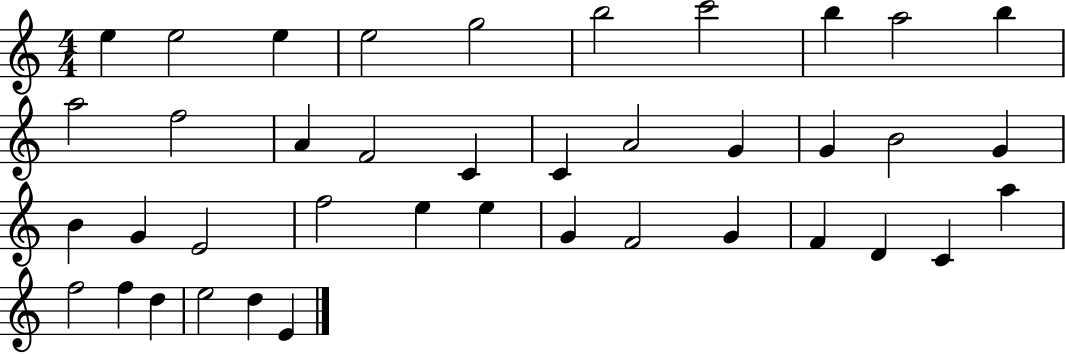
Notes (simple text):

E5/q E5/h E5/q E5/h G5/h B5/h C6/h B5/q A5/h B5/q A5/h F5/h A4/q F4/h C4/q C4/q A4/h G4/q G4/q B4/h G4/q B4/q G4/q E4/h F5/h E5/q E5/q G4/q F4/h G4/q F4/q D4/q C4/q A5/q F5/h F5/q D5/q E5/h D5/q E4/q